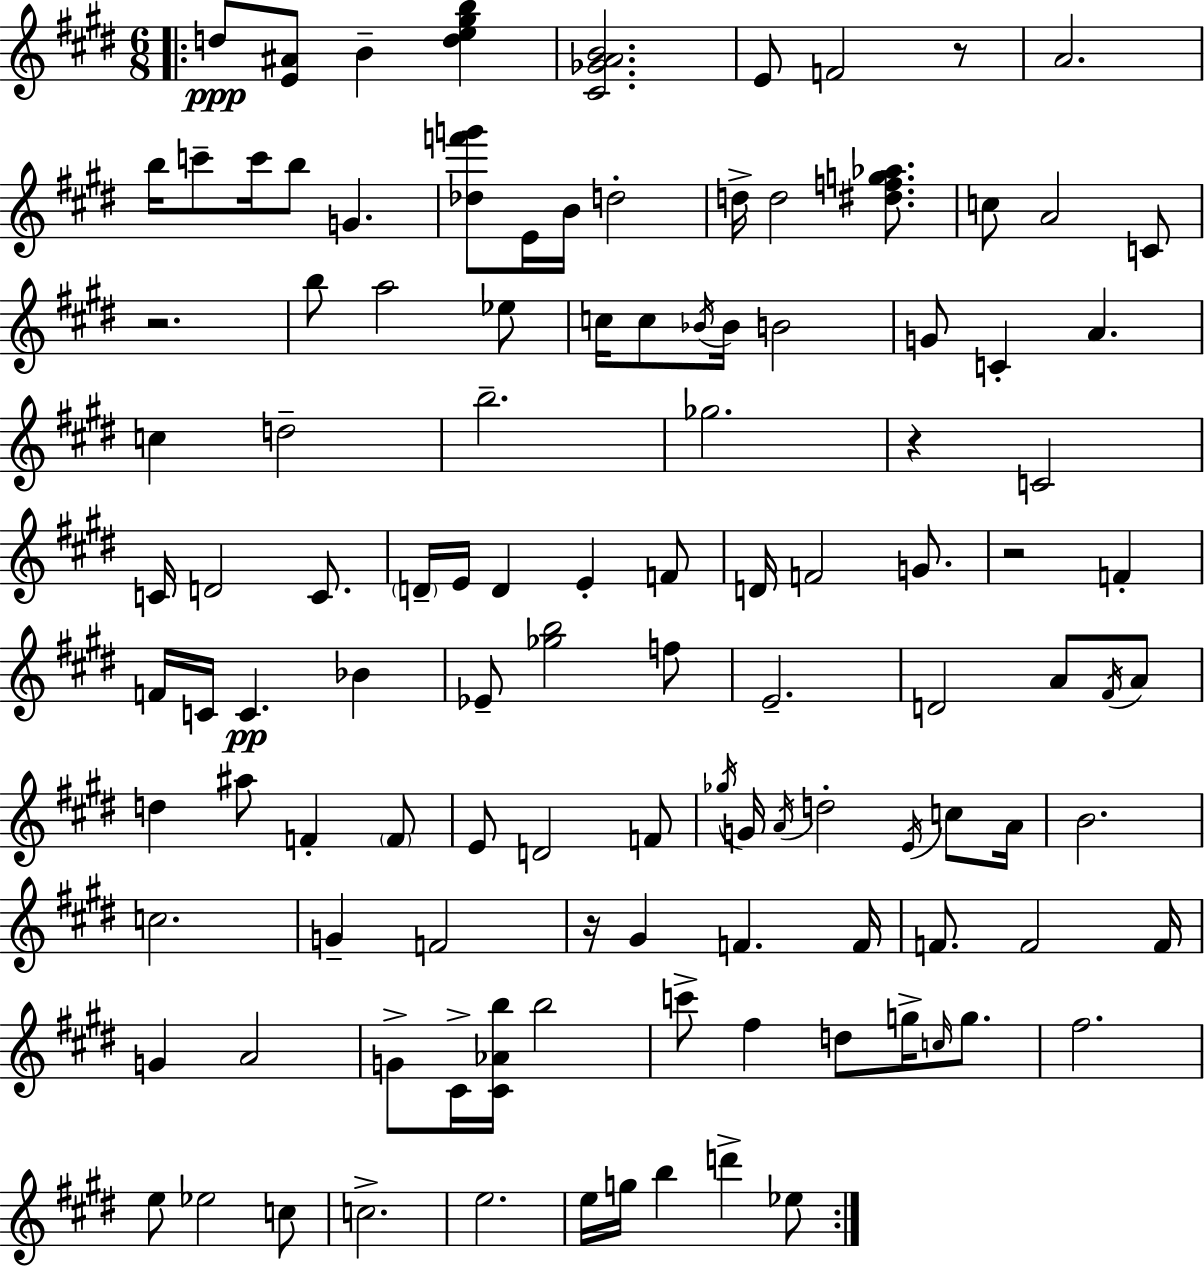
D5/e [E4,A#4]/e B4/q [D5,E5,G#5,B5]/q [C#4,Gb4,A4,B4]/h. E4/e F4/h R/e A4/h. B5/s C6/e C6/s B5/e G4/q. [Db5,F6,G6]/e E4/s B4/s D5/h D5/s D5/h [D#5,F5,G5,Ab5]/e. C5/e A4/h C4/e R/h. B5/e A5/h Eb5/e C5/s C5/e {Bb4/s} Bb4/s B4/h G4/e C4/q A4/q. C5/q D5/h B5/h. Gb5/h. R/q C4/h C4/s D4/h C4/e. D4/s E4/s D4/q E4/q F4/e D4/s F4/h G4/e. R/h F4/q F4/s C4/s C4/q. Bb4/q Eb4/e [Gb5,B5]/h F5/e E4/h. D4/h A4/e {F#4/s} A4/e D5/q A#5/e F4/q F4/e E4/e D4/h F4/e {Gb5/s} G4/s {A4/s} D5/h {E4/s} C5/e A4/s B4/h. C5/h. G4/q F4/h R/s G#4/q F4/q. F4/s F4/e. F4/h F4/s G4/q A4/h G4/e C#4/s [C#4,Ab4,B5]/s B5/h C6/e F#5/q D5/e G5/s {C5/s} G5/e. F#5/h. E5/e Eb5/h C5/e C5/h. E5/h. E5/s G5/s B5/q D6/q Eb5/e